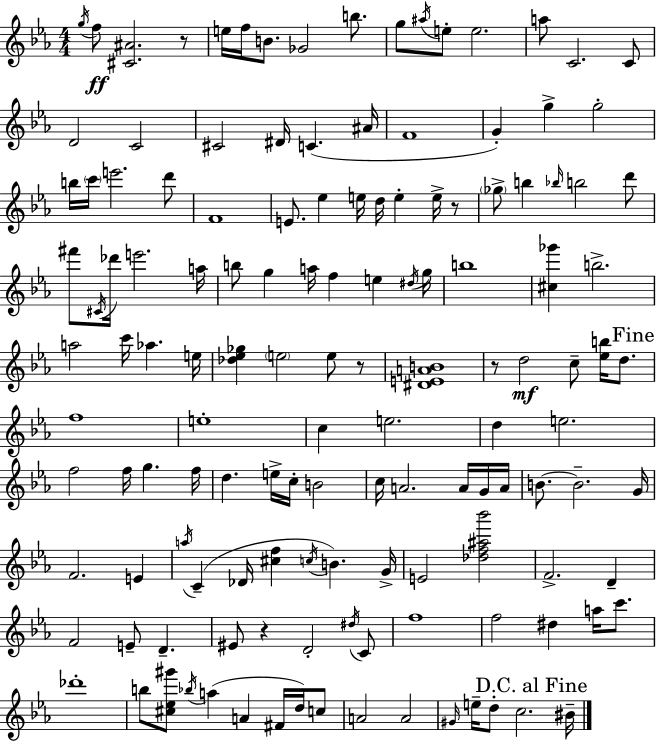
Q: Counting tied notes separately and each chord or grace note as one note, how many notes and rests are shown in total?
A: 136